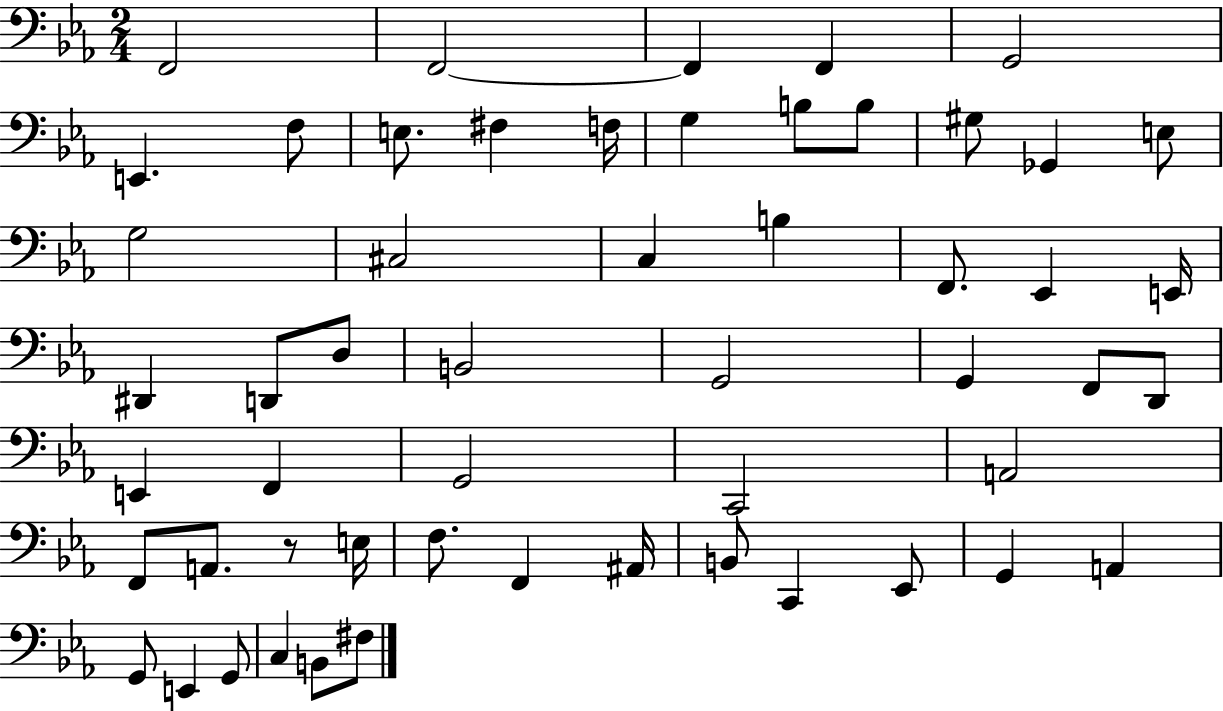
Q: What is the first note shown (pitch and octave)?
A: F2